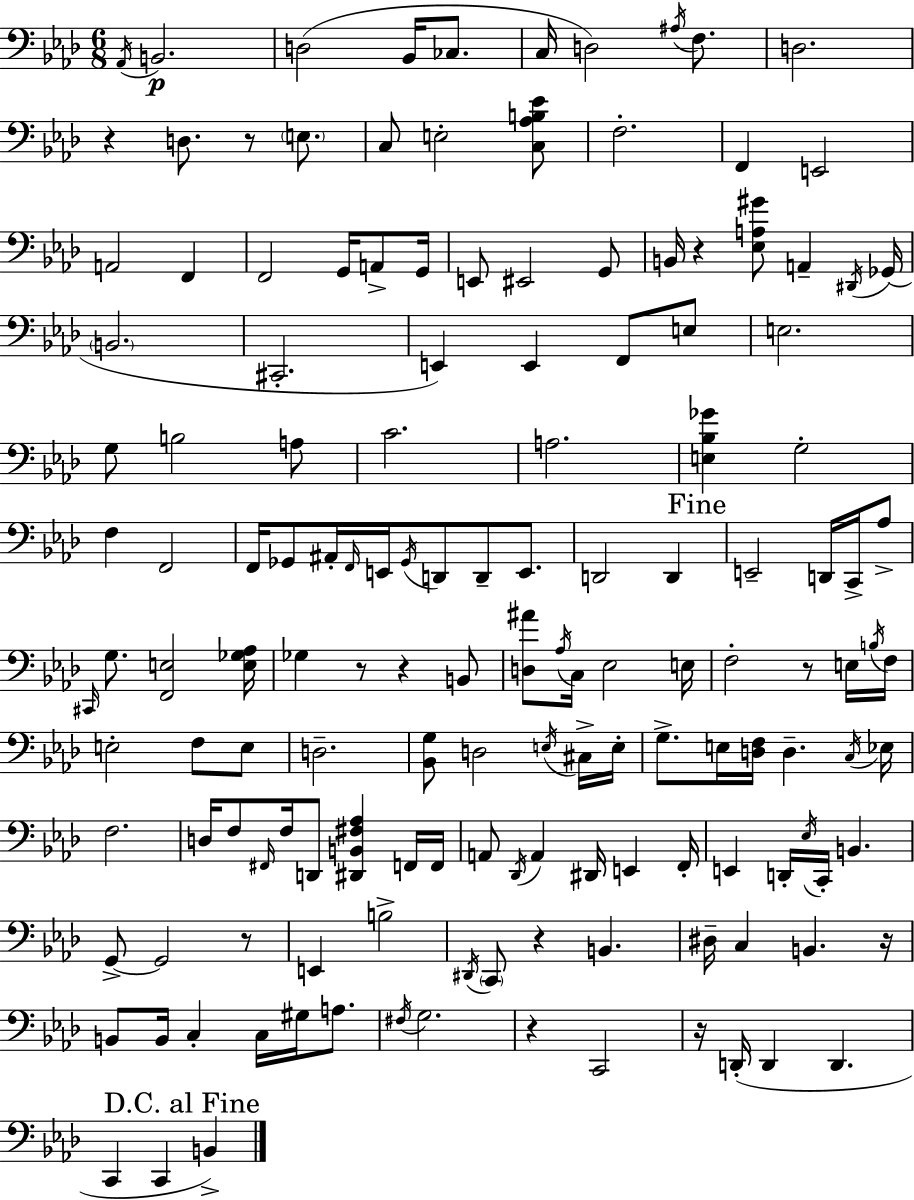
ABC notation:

X:1
T:
M:6/8
L:1/8
K:Fm clef=bass
{/A,,/2} !p!=B,,6 | (=D,4 B,,/2 _C,3/2 | C,/2 =D,4) {/^A,/2} F,3/2 | =D,6 |
z2 =D,3/2 z =E,3/2 | C, .=E,4 [C,A,=B,_E] | .F,6 | F,,2 =E,,4 |
=A,,4 F,,2 | F,,4 G,,/2 !accent!=A,, G,,/2 | =E,, ^E,,4 G,, | =B,,/2 z2 [E,=A,^G] !tenuto!=A,,2 {/^D,,/2} (_G,,/2 |
=B,,6 | .^C,,6 | =E,,2) =E,,2 F,, =E, | =E,6 |
G, =B,4 =A, | C6 | =A,6 | [=E,B,_G]2 .=G,4 |
F,2 F,,4 | F,,/2 _G,, .^A,,/2 {F,,/2} =E,,/2 {/_G,,/2} =D,, !tenuto!=D,, =E,,3/2 | =D,,4 =D,,2 "^Fine"| !tenuto!=E,,4 =D,,/2 !accent!C,,/2 !accent!A, |
{^C,,/2} G,3/2 [F,,=E,]4 [=E,_G,A,]/2 | _G,2 z z2 =B,, | [=D,^A] {/_A,/2} C,/2 E,4 =E,/2 | .F,4 z =E,/2 {/=B,/2} F,/2 |
.=E,4 F, =E, | !tenuto!=D,6 | [B,,G,] =D,4 {/=E,/2} !accent!^C,/2 .=E,/2 | !accent!G,3/2 =E,/2 [=D,F,]/2 !tenuto!=D,3 {/C,/2} _E,/2 |
F,6 | =D,/2 F, {^F,,/2} =F,/2 =D,, [^D,,=B,,^F,A,]2 =F,,/2 =F,,/2 | =A,, {/D,,/2} =A,,2 ^D,,/2 =E,,2 .F,,/2 | =E,,2 .=D,,/2 {/_E,/2} .C,,/2 =B,,3 |
!accent!G,,- G,,4 z | =E,,2 !accent!=B,4 | {/^D,,/2} C,, z2 =B,,3 | !tenuto!^D,/2 C,2 =B,,3 z/2 |
=B,, =B,,/2 .C,2 C,/2 ^G,/2 =A,3/2 | {/^F,/2} G,6 | z2 C,,4 | z/2 (.=D,,/2 =D,,2 =D,,3 |
C,,2 C,,2 !accent!=B,,2) "^D.C. al Fine"|]